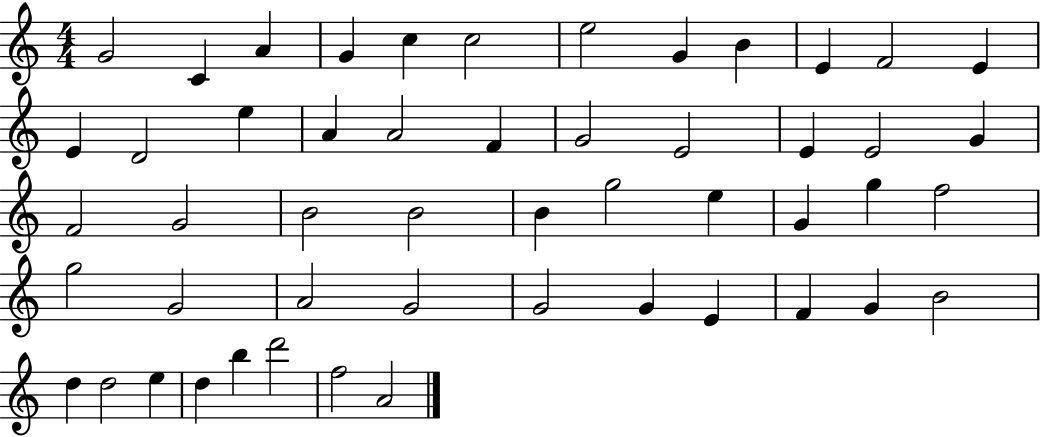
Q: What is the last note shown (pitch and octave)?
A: A4